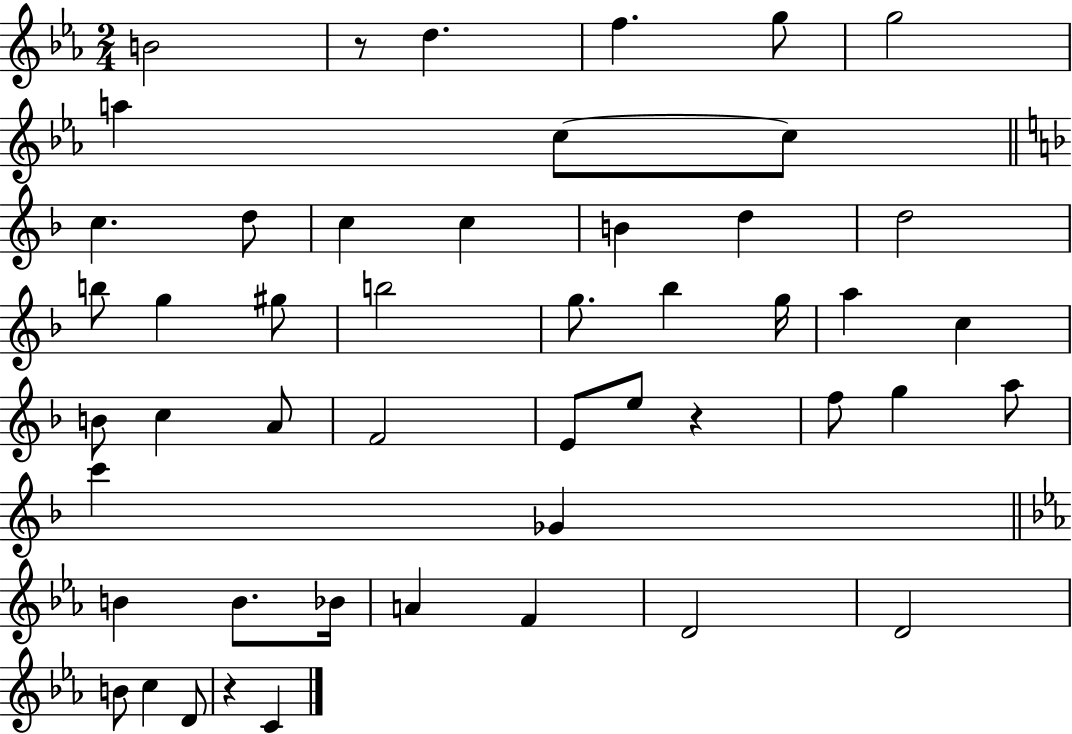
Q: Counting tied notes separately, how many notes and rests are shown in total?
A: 49